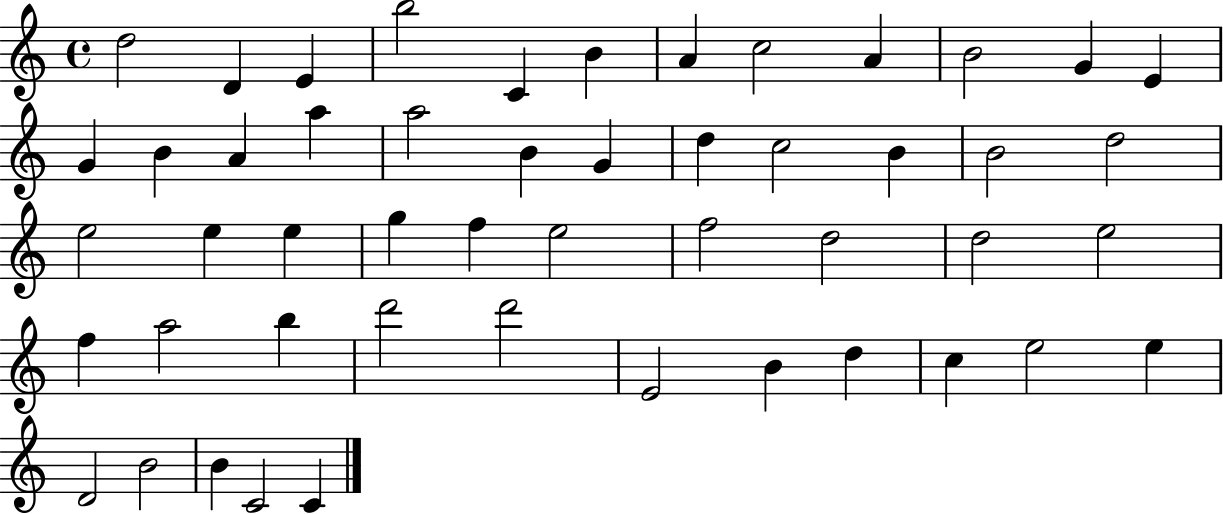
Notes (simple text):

D5/h D4/q E4/q B5/h C4/q B4/q A4/q C5/h A4/q B4/h G4/q E4/q G4/q B4/q A4/q A5/q A5/h B4/q G4/q D5/q C5/h B4/q B4/h D5/h E5/h E5/q E5/q G5/q F5/q E5/h F5/h D5/h D5/h E5/h F5/q A5/h B5/q D6/h D6/h E4/h B4/q D5/q C5/q E5/h E5/q D4/h B4/h B4/q C4/h C4/q